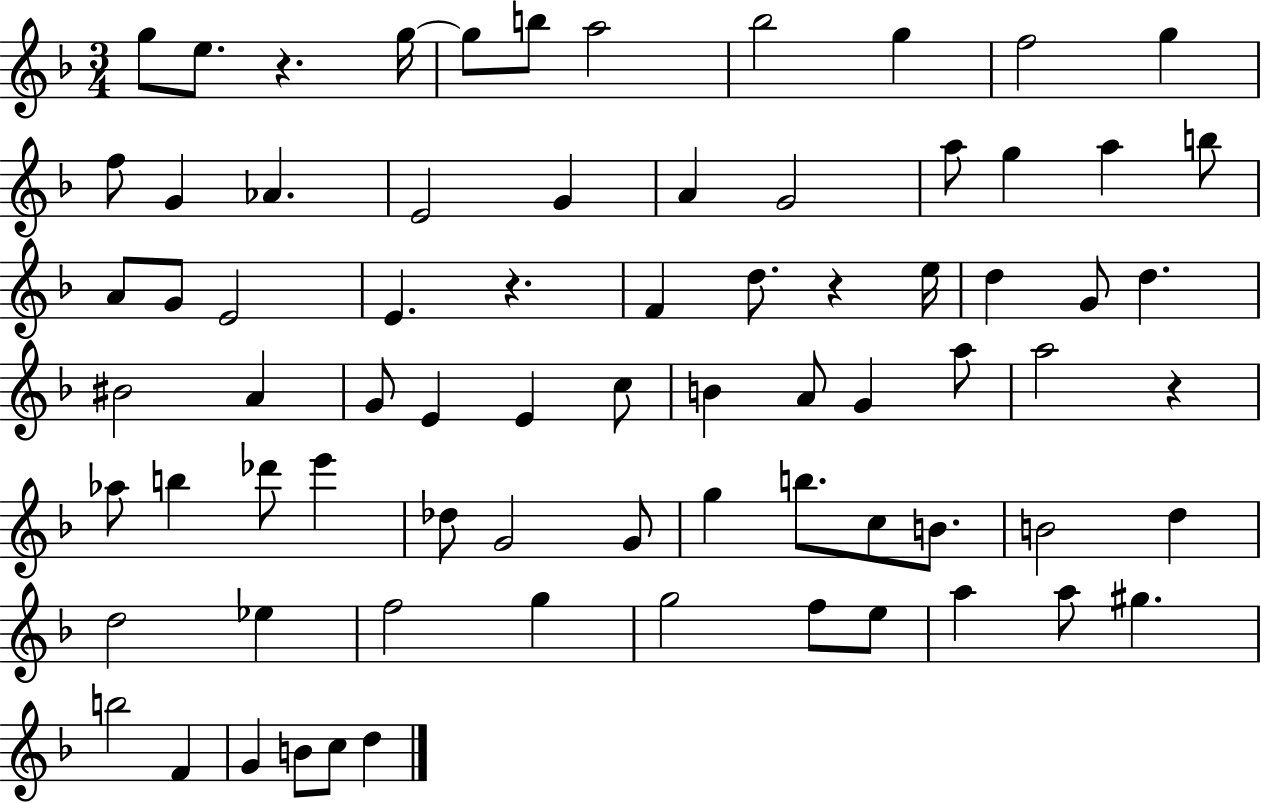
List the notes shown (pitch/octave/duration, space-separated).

G5/e E5/e. R/q. G5/s G5/e B5/e A5/h Bb5/h G5/q F5/h G5/q F5/e G4/q Ab4/q. E4/h G4/q A4/q G4/h A5/e G5/q A5/q B5/e A4/e G4/e E4/h E4/q. R/q. F4/q D5/e. R/q E5/s D5/q G4/e D5/q. B#4/h A4/q G4/e E4/q E4/q C5/e B4/q A4/e G4/q A5/e A5/h R/q Ab5/e B5/q Db6/e E6/q Db5/e G4/h G4/e G5/q B5/e. C5/e B4/e. B4/h D5/q D5/h Eb5/q F5/h G5/q G5/h F5/e E5/e A5/q A5/e G#5/q. B5/h F4/q G4/q B4/e C5/e D5/q